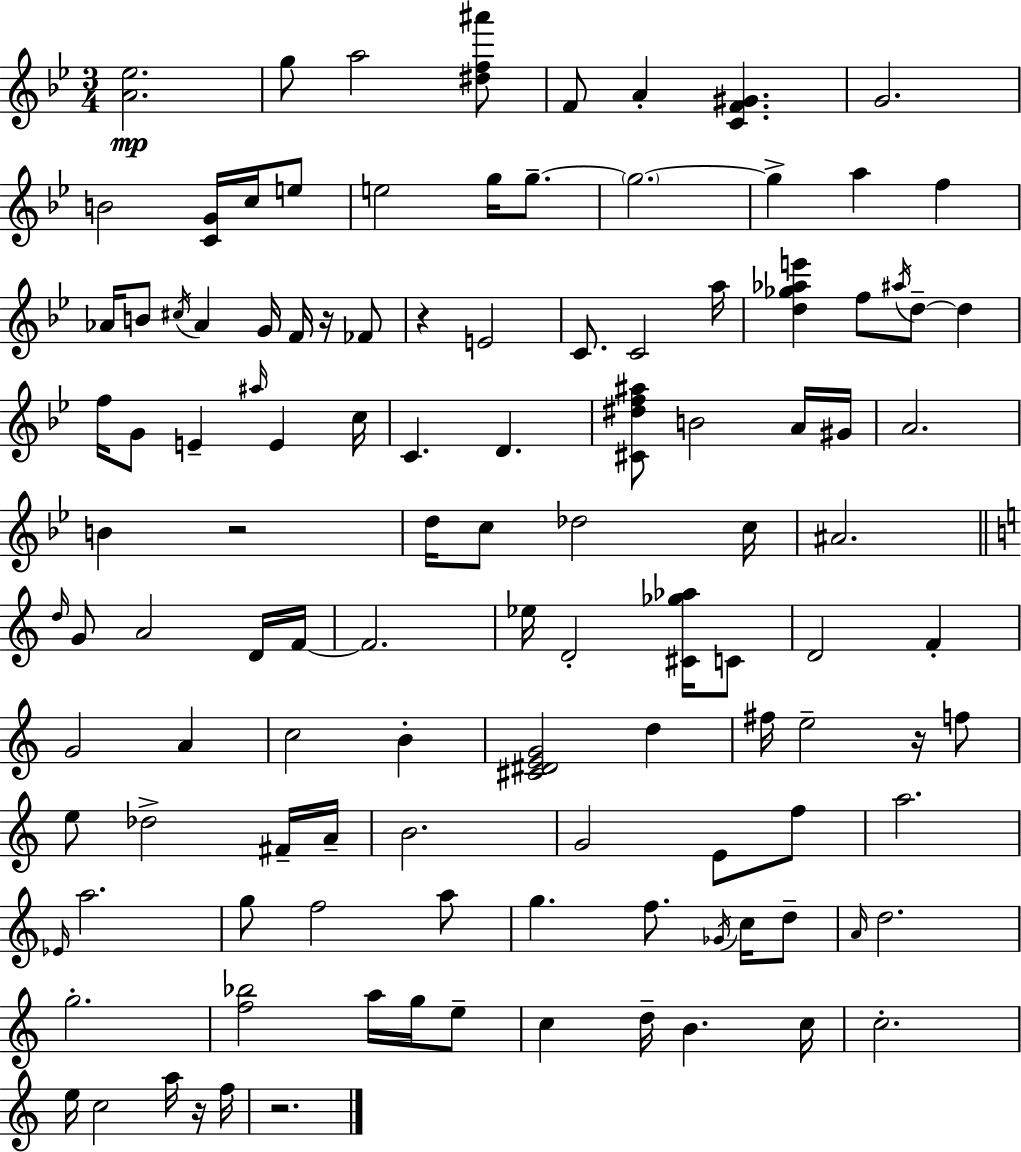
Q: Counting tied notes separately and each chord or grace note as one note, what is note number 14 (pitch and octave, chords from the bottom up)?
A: G5